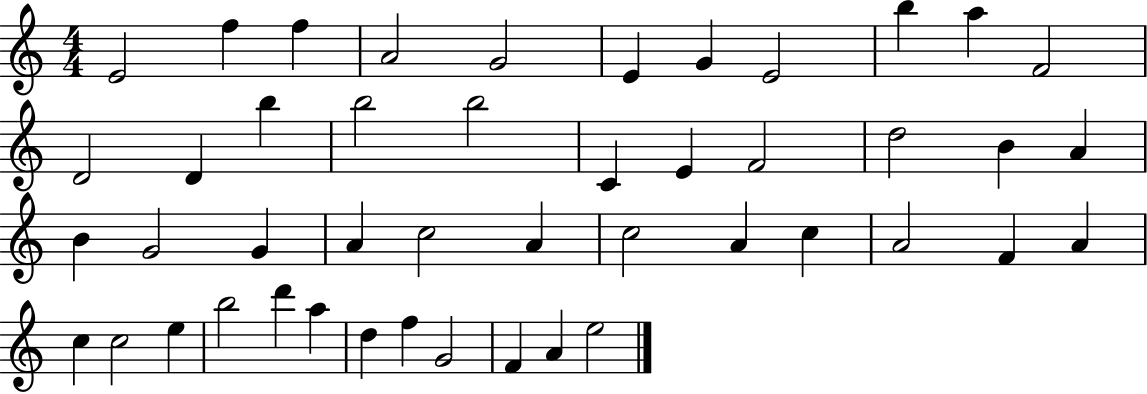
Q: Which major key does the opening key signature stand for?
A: C major